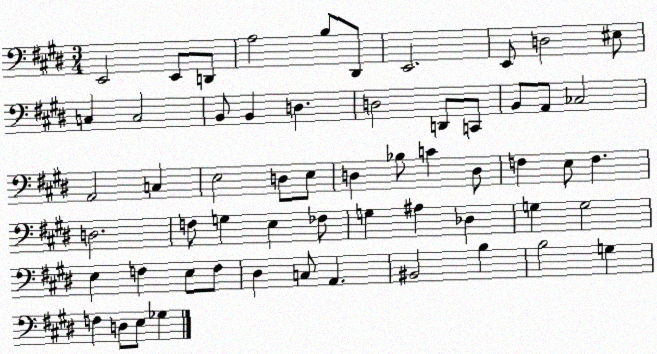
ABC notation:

X:1
T:
M:3/4
L:1/8
K:E clef=bass
E,,4 E,, =D,, | A,4 B, D,, | E,,6 | E,, =D,4 ^E, |
=C,2 =C,4 | B,, B,,2 =D,3 | =D,4 =D,, =C,, | B,, A,, _C,4 |
A,,4 =C,2 | E,4 =D, E, | =D,2 _B, =C2 =D, | =F,2 E, =F,3 |
=D,6 | =F, =G,2 E,2 _F, | =G,2 ^A,2 _D,2 | =G,2 =G,4 |
E,2 =F,2 E, =F, | D,2 =C, A,,3 | ^B,,4 =B,2 | B,4 =G,2 |
=F,2 =D, E, _G,2 |]